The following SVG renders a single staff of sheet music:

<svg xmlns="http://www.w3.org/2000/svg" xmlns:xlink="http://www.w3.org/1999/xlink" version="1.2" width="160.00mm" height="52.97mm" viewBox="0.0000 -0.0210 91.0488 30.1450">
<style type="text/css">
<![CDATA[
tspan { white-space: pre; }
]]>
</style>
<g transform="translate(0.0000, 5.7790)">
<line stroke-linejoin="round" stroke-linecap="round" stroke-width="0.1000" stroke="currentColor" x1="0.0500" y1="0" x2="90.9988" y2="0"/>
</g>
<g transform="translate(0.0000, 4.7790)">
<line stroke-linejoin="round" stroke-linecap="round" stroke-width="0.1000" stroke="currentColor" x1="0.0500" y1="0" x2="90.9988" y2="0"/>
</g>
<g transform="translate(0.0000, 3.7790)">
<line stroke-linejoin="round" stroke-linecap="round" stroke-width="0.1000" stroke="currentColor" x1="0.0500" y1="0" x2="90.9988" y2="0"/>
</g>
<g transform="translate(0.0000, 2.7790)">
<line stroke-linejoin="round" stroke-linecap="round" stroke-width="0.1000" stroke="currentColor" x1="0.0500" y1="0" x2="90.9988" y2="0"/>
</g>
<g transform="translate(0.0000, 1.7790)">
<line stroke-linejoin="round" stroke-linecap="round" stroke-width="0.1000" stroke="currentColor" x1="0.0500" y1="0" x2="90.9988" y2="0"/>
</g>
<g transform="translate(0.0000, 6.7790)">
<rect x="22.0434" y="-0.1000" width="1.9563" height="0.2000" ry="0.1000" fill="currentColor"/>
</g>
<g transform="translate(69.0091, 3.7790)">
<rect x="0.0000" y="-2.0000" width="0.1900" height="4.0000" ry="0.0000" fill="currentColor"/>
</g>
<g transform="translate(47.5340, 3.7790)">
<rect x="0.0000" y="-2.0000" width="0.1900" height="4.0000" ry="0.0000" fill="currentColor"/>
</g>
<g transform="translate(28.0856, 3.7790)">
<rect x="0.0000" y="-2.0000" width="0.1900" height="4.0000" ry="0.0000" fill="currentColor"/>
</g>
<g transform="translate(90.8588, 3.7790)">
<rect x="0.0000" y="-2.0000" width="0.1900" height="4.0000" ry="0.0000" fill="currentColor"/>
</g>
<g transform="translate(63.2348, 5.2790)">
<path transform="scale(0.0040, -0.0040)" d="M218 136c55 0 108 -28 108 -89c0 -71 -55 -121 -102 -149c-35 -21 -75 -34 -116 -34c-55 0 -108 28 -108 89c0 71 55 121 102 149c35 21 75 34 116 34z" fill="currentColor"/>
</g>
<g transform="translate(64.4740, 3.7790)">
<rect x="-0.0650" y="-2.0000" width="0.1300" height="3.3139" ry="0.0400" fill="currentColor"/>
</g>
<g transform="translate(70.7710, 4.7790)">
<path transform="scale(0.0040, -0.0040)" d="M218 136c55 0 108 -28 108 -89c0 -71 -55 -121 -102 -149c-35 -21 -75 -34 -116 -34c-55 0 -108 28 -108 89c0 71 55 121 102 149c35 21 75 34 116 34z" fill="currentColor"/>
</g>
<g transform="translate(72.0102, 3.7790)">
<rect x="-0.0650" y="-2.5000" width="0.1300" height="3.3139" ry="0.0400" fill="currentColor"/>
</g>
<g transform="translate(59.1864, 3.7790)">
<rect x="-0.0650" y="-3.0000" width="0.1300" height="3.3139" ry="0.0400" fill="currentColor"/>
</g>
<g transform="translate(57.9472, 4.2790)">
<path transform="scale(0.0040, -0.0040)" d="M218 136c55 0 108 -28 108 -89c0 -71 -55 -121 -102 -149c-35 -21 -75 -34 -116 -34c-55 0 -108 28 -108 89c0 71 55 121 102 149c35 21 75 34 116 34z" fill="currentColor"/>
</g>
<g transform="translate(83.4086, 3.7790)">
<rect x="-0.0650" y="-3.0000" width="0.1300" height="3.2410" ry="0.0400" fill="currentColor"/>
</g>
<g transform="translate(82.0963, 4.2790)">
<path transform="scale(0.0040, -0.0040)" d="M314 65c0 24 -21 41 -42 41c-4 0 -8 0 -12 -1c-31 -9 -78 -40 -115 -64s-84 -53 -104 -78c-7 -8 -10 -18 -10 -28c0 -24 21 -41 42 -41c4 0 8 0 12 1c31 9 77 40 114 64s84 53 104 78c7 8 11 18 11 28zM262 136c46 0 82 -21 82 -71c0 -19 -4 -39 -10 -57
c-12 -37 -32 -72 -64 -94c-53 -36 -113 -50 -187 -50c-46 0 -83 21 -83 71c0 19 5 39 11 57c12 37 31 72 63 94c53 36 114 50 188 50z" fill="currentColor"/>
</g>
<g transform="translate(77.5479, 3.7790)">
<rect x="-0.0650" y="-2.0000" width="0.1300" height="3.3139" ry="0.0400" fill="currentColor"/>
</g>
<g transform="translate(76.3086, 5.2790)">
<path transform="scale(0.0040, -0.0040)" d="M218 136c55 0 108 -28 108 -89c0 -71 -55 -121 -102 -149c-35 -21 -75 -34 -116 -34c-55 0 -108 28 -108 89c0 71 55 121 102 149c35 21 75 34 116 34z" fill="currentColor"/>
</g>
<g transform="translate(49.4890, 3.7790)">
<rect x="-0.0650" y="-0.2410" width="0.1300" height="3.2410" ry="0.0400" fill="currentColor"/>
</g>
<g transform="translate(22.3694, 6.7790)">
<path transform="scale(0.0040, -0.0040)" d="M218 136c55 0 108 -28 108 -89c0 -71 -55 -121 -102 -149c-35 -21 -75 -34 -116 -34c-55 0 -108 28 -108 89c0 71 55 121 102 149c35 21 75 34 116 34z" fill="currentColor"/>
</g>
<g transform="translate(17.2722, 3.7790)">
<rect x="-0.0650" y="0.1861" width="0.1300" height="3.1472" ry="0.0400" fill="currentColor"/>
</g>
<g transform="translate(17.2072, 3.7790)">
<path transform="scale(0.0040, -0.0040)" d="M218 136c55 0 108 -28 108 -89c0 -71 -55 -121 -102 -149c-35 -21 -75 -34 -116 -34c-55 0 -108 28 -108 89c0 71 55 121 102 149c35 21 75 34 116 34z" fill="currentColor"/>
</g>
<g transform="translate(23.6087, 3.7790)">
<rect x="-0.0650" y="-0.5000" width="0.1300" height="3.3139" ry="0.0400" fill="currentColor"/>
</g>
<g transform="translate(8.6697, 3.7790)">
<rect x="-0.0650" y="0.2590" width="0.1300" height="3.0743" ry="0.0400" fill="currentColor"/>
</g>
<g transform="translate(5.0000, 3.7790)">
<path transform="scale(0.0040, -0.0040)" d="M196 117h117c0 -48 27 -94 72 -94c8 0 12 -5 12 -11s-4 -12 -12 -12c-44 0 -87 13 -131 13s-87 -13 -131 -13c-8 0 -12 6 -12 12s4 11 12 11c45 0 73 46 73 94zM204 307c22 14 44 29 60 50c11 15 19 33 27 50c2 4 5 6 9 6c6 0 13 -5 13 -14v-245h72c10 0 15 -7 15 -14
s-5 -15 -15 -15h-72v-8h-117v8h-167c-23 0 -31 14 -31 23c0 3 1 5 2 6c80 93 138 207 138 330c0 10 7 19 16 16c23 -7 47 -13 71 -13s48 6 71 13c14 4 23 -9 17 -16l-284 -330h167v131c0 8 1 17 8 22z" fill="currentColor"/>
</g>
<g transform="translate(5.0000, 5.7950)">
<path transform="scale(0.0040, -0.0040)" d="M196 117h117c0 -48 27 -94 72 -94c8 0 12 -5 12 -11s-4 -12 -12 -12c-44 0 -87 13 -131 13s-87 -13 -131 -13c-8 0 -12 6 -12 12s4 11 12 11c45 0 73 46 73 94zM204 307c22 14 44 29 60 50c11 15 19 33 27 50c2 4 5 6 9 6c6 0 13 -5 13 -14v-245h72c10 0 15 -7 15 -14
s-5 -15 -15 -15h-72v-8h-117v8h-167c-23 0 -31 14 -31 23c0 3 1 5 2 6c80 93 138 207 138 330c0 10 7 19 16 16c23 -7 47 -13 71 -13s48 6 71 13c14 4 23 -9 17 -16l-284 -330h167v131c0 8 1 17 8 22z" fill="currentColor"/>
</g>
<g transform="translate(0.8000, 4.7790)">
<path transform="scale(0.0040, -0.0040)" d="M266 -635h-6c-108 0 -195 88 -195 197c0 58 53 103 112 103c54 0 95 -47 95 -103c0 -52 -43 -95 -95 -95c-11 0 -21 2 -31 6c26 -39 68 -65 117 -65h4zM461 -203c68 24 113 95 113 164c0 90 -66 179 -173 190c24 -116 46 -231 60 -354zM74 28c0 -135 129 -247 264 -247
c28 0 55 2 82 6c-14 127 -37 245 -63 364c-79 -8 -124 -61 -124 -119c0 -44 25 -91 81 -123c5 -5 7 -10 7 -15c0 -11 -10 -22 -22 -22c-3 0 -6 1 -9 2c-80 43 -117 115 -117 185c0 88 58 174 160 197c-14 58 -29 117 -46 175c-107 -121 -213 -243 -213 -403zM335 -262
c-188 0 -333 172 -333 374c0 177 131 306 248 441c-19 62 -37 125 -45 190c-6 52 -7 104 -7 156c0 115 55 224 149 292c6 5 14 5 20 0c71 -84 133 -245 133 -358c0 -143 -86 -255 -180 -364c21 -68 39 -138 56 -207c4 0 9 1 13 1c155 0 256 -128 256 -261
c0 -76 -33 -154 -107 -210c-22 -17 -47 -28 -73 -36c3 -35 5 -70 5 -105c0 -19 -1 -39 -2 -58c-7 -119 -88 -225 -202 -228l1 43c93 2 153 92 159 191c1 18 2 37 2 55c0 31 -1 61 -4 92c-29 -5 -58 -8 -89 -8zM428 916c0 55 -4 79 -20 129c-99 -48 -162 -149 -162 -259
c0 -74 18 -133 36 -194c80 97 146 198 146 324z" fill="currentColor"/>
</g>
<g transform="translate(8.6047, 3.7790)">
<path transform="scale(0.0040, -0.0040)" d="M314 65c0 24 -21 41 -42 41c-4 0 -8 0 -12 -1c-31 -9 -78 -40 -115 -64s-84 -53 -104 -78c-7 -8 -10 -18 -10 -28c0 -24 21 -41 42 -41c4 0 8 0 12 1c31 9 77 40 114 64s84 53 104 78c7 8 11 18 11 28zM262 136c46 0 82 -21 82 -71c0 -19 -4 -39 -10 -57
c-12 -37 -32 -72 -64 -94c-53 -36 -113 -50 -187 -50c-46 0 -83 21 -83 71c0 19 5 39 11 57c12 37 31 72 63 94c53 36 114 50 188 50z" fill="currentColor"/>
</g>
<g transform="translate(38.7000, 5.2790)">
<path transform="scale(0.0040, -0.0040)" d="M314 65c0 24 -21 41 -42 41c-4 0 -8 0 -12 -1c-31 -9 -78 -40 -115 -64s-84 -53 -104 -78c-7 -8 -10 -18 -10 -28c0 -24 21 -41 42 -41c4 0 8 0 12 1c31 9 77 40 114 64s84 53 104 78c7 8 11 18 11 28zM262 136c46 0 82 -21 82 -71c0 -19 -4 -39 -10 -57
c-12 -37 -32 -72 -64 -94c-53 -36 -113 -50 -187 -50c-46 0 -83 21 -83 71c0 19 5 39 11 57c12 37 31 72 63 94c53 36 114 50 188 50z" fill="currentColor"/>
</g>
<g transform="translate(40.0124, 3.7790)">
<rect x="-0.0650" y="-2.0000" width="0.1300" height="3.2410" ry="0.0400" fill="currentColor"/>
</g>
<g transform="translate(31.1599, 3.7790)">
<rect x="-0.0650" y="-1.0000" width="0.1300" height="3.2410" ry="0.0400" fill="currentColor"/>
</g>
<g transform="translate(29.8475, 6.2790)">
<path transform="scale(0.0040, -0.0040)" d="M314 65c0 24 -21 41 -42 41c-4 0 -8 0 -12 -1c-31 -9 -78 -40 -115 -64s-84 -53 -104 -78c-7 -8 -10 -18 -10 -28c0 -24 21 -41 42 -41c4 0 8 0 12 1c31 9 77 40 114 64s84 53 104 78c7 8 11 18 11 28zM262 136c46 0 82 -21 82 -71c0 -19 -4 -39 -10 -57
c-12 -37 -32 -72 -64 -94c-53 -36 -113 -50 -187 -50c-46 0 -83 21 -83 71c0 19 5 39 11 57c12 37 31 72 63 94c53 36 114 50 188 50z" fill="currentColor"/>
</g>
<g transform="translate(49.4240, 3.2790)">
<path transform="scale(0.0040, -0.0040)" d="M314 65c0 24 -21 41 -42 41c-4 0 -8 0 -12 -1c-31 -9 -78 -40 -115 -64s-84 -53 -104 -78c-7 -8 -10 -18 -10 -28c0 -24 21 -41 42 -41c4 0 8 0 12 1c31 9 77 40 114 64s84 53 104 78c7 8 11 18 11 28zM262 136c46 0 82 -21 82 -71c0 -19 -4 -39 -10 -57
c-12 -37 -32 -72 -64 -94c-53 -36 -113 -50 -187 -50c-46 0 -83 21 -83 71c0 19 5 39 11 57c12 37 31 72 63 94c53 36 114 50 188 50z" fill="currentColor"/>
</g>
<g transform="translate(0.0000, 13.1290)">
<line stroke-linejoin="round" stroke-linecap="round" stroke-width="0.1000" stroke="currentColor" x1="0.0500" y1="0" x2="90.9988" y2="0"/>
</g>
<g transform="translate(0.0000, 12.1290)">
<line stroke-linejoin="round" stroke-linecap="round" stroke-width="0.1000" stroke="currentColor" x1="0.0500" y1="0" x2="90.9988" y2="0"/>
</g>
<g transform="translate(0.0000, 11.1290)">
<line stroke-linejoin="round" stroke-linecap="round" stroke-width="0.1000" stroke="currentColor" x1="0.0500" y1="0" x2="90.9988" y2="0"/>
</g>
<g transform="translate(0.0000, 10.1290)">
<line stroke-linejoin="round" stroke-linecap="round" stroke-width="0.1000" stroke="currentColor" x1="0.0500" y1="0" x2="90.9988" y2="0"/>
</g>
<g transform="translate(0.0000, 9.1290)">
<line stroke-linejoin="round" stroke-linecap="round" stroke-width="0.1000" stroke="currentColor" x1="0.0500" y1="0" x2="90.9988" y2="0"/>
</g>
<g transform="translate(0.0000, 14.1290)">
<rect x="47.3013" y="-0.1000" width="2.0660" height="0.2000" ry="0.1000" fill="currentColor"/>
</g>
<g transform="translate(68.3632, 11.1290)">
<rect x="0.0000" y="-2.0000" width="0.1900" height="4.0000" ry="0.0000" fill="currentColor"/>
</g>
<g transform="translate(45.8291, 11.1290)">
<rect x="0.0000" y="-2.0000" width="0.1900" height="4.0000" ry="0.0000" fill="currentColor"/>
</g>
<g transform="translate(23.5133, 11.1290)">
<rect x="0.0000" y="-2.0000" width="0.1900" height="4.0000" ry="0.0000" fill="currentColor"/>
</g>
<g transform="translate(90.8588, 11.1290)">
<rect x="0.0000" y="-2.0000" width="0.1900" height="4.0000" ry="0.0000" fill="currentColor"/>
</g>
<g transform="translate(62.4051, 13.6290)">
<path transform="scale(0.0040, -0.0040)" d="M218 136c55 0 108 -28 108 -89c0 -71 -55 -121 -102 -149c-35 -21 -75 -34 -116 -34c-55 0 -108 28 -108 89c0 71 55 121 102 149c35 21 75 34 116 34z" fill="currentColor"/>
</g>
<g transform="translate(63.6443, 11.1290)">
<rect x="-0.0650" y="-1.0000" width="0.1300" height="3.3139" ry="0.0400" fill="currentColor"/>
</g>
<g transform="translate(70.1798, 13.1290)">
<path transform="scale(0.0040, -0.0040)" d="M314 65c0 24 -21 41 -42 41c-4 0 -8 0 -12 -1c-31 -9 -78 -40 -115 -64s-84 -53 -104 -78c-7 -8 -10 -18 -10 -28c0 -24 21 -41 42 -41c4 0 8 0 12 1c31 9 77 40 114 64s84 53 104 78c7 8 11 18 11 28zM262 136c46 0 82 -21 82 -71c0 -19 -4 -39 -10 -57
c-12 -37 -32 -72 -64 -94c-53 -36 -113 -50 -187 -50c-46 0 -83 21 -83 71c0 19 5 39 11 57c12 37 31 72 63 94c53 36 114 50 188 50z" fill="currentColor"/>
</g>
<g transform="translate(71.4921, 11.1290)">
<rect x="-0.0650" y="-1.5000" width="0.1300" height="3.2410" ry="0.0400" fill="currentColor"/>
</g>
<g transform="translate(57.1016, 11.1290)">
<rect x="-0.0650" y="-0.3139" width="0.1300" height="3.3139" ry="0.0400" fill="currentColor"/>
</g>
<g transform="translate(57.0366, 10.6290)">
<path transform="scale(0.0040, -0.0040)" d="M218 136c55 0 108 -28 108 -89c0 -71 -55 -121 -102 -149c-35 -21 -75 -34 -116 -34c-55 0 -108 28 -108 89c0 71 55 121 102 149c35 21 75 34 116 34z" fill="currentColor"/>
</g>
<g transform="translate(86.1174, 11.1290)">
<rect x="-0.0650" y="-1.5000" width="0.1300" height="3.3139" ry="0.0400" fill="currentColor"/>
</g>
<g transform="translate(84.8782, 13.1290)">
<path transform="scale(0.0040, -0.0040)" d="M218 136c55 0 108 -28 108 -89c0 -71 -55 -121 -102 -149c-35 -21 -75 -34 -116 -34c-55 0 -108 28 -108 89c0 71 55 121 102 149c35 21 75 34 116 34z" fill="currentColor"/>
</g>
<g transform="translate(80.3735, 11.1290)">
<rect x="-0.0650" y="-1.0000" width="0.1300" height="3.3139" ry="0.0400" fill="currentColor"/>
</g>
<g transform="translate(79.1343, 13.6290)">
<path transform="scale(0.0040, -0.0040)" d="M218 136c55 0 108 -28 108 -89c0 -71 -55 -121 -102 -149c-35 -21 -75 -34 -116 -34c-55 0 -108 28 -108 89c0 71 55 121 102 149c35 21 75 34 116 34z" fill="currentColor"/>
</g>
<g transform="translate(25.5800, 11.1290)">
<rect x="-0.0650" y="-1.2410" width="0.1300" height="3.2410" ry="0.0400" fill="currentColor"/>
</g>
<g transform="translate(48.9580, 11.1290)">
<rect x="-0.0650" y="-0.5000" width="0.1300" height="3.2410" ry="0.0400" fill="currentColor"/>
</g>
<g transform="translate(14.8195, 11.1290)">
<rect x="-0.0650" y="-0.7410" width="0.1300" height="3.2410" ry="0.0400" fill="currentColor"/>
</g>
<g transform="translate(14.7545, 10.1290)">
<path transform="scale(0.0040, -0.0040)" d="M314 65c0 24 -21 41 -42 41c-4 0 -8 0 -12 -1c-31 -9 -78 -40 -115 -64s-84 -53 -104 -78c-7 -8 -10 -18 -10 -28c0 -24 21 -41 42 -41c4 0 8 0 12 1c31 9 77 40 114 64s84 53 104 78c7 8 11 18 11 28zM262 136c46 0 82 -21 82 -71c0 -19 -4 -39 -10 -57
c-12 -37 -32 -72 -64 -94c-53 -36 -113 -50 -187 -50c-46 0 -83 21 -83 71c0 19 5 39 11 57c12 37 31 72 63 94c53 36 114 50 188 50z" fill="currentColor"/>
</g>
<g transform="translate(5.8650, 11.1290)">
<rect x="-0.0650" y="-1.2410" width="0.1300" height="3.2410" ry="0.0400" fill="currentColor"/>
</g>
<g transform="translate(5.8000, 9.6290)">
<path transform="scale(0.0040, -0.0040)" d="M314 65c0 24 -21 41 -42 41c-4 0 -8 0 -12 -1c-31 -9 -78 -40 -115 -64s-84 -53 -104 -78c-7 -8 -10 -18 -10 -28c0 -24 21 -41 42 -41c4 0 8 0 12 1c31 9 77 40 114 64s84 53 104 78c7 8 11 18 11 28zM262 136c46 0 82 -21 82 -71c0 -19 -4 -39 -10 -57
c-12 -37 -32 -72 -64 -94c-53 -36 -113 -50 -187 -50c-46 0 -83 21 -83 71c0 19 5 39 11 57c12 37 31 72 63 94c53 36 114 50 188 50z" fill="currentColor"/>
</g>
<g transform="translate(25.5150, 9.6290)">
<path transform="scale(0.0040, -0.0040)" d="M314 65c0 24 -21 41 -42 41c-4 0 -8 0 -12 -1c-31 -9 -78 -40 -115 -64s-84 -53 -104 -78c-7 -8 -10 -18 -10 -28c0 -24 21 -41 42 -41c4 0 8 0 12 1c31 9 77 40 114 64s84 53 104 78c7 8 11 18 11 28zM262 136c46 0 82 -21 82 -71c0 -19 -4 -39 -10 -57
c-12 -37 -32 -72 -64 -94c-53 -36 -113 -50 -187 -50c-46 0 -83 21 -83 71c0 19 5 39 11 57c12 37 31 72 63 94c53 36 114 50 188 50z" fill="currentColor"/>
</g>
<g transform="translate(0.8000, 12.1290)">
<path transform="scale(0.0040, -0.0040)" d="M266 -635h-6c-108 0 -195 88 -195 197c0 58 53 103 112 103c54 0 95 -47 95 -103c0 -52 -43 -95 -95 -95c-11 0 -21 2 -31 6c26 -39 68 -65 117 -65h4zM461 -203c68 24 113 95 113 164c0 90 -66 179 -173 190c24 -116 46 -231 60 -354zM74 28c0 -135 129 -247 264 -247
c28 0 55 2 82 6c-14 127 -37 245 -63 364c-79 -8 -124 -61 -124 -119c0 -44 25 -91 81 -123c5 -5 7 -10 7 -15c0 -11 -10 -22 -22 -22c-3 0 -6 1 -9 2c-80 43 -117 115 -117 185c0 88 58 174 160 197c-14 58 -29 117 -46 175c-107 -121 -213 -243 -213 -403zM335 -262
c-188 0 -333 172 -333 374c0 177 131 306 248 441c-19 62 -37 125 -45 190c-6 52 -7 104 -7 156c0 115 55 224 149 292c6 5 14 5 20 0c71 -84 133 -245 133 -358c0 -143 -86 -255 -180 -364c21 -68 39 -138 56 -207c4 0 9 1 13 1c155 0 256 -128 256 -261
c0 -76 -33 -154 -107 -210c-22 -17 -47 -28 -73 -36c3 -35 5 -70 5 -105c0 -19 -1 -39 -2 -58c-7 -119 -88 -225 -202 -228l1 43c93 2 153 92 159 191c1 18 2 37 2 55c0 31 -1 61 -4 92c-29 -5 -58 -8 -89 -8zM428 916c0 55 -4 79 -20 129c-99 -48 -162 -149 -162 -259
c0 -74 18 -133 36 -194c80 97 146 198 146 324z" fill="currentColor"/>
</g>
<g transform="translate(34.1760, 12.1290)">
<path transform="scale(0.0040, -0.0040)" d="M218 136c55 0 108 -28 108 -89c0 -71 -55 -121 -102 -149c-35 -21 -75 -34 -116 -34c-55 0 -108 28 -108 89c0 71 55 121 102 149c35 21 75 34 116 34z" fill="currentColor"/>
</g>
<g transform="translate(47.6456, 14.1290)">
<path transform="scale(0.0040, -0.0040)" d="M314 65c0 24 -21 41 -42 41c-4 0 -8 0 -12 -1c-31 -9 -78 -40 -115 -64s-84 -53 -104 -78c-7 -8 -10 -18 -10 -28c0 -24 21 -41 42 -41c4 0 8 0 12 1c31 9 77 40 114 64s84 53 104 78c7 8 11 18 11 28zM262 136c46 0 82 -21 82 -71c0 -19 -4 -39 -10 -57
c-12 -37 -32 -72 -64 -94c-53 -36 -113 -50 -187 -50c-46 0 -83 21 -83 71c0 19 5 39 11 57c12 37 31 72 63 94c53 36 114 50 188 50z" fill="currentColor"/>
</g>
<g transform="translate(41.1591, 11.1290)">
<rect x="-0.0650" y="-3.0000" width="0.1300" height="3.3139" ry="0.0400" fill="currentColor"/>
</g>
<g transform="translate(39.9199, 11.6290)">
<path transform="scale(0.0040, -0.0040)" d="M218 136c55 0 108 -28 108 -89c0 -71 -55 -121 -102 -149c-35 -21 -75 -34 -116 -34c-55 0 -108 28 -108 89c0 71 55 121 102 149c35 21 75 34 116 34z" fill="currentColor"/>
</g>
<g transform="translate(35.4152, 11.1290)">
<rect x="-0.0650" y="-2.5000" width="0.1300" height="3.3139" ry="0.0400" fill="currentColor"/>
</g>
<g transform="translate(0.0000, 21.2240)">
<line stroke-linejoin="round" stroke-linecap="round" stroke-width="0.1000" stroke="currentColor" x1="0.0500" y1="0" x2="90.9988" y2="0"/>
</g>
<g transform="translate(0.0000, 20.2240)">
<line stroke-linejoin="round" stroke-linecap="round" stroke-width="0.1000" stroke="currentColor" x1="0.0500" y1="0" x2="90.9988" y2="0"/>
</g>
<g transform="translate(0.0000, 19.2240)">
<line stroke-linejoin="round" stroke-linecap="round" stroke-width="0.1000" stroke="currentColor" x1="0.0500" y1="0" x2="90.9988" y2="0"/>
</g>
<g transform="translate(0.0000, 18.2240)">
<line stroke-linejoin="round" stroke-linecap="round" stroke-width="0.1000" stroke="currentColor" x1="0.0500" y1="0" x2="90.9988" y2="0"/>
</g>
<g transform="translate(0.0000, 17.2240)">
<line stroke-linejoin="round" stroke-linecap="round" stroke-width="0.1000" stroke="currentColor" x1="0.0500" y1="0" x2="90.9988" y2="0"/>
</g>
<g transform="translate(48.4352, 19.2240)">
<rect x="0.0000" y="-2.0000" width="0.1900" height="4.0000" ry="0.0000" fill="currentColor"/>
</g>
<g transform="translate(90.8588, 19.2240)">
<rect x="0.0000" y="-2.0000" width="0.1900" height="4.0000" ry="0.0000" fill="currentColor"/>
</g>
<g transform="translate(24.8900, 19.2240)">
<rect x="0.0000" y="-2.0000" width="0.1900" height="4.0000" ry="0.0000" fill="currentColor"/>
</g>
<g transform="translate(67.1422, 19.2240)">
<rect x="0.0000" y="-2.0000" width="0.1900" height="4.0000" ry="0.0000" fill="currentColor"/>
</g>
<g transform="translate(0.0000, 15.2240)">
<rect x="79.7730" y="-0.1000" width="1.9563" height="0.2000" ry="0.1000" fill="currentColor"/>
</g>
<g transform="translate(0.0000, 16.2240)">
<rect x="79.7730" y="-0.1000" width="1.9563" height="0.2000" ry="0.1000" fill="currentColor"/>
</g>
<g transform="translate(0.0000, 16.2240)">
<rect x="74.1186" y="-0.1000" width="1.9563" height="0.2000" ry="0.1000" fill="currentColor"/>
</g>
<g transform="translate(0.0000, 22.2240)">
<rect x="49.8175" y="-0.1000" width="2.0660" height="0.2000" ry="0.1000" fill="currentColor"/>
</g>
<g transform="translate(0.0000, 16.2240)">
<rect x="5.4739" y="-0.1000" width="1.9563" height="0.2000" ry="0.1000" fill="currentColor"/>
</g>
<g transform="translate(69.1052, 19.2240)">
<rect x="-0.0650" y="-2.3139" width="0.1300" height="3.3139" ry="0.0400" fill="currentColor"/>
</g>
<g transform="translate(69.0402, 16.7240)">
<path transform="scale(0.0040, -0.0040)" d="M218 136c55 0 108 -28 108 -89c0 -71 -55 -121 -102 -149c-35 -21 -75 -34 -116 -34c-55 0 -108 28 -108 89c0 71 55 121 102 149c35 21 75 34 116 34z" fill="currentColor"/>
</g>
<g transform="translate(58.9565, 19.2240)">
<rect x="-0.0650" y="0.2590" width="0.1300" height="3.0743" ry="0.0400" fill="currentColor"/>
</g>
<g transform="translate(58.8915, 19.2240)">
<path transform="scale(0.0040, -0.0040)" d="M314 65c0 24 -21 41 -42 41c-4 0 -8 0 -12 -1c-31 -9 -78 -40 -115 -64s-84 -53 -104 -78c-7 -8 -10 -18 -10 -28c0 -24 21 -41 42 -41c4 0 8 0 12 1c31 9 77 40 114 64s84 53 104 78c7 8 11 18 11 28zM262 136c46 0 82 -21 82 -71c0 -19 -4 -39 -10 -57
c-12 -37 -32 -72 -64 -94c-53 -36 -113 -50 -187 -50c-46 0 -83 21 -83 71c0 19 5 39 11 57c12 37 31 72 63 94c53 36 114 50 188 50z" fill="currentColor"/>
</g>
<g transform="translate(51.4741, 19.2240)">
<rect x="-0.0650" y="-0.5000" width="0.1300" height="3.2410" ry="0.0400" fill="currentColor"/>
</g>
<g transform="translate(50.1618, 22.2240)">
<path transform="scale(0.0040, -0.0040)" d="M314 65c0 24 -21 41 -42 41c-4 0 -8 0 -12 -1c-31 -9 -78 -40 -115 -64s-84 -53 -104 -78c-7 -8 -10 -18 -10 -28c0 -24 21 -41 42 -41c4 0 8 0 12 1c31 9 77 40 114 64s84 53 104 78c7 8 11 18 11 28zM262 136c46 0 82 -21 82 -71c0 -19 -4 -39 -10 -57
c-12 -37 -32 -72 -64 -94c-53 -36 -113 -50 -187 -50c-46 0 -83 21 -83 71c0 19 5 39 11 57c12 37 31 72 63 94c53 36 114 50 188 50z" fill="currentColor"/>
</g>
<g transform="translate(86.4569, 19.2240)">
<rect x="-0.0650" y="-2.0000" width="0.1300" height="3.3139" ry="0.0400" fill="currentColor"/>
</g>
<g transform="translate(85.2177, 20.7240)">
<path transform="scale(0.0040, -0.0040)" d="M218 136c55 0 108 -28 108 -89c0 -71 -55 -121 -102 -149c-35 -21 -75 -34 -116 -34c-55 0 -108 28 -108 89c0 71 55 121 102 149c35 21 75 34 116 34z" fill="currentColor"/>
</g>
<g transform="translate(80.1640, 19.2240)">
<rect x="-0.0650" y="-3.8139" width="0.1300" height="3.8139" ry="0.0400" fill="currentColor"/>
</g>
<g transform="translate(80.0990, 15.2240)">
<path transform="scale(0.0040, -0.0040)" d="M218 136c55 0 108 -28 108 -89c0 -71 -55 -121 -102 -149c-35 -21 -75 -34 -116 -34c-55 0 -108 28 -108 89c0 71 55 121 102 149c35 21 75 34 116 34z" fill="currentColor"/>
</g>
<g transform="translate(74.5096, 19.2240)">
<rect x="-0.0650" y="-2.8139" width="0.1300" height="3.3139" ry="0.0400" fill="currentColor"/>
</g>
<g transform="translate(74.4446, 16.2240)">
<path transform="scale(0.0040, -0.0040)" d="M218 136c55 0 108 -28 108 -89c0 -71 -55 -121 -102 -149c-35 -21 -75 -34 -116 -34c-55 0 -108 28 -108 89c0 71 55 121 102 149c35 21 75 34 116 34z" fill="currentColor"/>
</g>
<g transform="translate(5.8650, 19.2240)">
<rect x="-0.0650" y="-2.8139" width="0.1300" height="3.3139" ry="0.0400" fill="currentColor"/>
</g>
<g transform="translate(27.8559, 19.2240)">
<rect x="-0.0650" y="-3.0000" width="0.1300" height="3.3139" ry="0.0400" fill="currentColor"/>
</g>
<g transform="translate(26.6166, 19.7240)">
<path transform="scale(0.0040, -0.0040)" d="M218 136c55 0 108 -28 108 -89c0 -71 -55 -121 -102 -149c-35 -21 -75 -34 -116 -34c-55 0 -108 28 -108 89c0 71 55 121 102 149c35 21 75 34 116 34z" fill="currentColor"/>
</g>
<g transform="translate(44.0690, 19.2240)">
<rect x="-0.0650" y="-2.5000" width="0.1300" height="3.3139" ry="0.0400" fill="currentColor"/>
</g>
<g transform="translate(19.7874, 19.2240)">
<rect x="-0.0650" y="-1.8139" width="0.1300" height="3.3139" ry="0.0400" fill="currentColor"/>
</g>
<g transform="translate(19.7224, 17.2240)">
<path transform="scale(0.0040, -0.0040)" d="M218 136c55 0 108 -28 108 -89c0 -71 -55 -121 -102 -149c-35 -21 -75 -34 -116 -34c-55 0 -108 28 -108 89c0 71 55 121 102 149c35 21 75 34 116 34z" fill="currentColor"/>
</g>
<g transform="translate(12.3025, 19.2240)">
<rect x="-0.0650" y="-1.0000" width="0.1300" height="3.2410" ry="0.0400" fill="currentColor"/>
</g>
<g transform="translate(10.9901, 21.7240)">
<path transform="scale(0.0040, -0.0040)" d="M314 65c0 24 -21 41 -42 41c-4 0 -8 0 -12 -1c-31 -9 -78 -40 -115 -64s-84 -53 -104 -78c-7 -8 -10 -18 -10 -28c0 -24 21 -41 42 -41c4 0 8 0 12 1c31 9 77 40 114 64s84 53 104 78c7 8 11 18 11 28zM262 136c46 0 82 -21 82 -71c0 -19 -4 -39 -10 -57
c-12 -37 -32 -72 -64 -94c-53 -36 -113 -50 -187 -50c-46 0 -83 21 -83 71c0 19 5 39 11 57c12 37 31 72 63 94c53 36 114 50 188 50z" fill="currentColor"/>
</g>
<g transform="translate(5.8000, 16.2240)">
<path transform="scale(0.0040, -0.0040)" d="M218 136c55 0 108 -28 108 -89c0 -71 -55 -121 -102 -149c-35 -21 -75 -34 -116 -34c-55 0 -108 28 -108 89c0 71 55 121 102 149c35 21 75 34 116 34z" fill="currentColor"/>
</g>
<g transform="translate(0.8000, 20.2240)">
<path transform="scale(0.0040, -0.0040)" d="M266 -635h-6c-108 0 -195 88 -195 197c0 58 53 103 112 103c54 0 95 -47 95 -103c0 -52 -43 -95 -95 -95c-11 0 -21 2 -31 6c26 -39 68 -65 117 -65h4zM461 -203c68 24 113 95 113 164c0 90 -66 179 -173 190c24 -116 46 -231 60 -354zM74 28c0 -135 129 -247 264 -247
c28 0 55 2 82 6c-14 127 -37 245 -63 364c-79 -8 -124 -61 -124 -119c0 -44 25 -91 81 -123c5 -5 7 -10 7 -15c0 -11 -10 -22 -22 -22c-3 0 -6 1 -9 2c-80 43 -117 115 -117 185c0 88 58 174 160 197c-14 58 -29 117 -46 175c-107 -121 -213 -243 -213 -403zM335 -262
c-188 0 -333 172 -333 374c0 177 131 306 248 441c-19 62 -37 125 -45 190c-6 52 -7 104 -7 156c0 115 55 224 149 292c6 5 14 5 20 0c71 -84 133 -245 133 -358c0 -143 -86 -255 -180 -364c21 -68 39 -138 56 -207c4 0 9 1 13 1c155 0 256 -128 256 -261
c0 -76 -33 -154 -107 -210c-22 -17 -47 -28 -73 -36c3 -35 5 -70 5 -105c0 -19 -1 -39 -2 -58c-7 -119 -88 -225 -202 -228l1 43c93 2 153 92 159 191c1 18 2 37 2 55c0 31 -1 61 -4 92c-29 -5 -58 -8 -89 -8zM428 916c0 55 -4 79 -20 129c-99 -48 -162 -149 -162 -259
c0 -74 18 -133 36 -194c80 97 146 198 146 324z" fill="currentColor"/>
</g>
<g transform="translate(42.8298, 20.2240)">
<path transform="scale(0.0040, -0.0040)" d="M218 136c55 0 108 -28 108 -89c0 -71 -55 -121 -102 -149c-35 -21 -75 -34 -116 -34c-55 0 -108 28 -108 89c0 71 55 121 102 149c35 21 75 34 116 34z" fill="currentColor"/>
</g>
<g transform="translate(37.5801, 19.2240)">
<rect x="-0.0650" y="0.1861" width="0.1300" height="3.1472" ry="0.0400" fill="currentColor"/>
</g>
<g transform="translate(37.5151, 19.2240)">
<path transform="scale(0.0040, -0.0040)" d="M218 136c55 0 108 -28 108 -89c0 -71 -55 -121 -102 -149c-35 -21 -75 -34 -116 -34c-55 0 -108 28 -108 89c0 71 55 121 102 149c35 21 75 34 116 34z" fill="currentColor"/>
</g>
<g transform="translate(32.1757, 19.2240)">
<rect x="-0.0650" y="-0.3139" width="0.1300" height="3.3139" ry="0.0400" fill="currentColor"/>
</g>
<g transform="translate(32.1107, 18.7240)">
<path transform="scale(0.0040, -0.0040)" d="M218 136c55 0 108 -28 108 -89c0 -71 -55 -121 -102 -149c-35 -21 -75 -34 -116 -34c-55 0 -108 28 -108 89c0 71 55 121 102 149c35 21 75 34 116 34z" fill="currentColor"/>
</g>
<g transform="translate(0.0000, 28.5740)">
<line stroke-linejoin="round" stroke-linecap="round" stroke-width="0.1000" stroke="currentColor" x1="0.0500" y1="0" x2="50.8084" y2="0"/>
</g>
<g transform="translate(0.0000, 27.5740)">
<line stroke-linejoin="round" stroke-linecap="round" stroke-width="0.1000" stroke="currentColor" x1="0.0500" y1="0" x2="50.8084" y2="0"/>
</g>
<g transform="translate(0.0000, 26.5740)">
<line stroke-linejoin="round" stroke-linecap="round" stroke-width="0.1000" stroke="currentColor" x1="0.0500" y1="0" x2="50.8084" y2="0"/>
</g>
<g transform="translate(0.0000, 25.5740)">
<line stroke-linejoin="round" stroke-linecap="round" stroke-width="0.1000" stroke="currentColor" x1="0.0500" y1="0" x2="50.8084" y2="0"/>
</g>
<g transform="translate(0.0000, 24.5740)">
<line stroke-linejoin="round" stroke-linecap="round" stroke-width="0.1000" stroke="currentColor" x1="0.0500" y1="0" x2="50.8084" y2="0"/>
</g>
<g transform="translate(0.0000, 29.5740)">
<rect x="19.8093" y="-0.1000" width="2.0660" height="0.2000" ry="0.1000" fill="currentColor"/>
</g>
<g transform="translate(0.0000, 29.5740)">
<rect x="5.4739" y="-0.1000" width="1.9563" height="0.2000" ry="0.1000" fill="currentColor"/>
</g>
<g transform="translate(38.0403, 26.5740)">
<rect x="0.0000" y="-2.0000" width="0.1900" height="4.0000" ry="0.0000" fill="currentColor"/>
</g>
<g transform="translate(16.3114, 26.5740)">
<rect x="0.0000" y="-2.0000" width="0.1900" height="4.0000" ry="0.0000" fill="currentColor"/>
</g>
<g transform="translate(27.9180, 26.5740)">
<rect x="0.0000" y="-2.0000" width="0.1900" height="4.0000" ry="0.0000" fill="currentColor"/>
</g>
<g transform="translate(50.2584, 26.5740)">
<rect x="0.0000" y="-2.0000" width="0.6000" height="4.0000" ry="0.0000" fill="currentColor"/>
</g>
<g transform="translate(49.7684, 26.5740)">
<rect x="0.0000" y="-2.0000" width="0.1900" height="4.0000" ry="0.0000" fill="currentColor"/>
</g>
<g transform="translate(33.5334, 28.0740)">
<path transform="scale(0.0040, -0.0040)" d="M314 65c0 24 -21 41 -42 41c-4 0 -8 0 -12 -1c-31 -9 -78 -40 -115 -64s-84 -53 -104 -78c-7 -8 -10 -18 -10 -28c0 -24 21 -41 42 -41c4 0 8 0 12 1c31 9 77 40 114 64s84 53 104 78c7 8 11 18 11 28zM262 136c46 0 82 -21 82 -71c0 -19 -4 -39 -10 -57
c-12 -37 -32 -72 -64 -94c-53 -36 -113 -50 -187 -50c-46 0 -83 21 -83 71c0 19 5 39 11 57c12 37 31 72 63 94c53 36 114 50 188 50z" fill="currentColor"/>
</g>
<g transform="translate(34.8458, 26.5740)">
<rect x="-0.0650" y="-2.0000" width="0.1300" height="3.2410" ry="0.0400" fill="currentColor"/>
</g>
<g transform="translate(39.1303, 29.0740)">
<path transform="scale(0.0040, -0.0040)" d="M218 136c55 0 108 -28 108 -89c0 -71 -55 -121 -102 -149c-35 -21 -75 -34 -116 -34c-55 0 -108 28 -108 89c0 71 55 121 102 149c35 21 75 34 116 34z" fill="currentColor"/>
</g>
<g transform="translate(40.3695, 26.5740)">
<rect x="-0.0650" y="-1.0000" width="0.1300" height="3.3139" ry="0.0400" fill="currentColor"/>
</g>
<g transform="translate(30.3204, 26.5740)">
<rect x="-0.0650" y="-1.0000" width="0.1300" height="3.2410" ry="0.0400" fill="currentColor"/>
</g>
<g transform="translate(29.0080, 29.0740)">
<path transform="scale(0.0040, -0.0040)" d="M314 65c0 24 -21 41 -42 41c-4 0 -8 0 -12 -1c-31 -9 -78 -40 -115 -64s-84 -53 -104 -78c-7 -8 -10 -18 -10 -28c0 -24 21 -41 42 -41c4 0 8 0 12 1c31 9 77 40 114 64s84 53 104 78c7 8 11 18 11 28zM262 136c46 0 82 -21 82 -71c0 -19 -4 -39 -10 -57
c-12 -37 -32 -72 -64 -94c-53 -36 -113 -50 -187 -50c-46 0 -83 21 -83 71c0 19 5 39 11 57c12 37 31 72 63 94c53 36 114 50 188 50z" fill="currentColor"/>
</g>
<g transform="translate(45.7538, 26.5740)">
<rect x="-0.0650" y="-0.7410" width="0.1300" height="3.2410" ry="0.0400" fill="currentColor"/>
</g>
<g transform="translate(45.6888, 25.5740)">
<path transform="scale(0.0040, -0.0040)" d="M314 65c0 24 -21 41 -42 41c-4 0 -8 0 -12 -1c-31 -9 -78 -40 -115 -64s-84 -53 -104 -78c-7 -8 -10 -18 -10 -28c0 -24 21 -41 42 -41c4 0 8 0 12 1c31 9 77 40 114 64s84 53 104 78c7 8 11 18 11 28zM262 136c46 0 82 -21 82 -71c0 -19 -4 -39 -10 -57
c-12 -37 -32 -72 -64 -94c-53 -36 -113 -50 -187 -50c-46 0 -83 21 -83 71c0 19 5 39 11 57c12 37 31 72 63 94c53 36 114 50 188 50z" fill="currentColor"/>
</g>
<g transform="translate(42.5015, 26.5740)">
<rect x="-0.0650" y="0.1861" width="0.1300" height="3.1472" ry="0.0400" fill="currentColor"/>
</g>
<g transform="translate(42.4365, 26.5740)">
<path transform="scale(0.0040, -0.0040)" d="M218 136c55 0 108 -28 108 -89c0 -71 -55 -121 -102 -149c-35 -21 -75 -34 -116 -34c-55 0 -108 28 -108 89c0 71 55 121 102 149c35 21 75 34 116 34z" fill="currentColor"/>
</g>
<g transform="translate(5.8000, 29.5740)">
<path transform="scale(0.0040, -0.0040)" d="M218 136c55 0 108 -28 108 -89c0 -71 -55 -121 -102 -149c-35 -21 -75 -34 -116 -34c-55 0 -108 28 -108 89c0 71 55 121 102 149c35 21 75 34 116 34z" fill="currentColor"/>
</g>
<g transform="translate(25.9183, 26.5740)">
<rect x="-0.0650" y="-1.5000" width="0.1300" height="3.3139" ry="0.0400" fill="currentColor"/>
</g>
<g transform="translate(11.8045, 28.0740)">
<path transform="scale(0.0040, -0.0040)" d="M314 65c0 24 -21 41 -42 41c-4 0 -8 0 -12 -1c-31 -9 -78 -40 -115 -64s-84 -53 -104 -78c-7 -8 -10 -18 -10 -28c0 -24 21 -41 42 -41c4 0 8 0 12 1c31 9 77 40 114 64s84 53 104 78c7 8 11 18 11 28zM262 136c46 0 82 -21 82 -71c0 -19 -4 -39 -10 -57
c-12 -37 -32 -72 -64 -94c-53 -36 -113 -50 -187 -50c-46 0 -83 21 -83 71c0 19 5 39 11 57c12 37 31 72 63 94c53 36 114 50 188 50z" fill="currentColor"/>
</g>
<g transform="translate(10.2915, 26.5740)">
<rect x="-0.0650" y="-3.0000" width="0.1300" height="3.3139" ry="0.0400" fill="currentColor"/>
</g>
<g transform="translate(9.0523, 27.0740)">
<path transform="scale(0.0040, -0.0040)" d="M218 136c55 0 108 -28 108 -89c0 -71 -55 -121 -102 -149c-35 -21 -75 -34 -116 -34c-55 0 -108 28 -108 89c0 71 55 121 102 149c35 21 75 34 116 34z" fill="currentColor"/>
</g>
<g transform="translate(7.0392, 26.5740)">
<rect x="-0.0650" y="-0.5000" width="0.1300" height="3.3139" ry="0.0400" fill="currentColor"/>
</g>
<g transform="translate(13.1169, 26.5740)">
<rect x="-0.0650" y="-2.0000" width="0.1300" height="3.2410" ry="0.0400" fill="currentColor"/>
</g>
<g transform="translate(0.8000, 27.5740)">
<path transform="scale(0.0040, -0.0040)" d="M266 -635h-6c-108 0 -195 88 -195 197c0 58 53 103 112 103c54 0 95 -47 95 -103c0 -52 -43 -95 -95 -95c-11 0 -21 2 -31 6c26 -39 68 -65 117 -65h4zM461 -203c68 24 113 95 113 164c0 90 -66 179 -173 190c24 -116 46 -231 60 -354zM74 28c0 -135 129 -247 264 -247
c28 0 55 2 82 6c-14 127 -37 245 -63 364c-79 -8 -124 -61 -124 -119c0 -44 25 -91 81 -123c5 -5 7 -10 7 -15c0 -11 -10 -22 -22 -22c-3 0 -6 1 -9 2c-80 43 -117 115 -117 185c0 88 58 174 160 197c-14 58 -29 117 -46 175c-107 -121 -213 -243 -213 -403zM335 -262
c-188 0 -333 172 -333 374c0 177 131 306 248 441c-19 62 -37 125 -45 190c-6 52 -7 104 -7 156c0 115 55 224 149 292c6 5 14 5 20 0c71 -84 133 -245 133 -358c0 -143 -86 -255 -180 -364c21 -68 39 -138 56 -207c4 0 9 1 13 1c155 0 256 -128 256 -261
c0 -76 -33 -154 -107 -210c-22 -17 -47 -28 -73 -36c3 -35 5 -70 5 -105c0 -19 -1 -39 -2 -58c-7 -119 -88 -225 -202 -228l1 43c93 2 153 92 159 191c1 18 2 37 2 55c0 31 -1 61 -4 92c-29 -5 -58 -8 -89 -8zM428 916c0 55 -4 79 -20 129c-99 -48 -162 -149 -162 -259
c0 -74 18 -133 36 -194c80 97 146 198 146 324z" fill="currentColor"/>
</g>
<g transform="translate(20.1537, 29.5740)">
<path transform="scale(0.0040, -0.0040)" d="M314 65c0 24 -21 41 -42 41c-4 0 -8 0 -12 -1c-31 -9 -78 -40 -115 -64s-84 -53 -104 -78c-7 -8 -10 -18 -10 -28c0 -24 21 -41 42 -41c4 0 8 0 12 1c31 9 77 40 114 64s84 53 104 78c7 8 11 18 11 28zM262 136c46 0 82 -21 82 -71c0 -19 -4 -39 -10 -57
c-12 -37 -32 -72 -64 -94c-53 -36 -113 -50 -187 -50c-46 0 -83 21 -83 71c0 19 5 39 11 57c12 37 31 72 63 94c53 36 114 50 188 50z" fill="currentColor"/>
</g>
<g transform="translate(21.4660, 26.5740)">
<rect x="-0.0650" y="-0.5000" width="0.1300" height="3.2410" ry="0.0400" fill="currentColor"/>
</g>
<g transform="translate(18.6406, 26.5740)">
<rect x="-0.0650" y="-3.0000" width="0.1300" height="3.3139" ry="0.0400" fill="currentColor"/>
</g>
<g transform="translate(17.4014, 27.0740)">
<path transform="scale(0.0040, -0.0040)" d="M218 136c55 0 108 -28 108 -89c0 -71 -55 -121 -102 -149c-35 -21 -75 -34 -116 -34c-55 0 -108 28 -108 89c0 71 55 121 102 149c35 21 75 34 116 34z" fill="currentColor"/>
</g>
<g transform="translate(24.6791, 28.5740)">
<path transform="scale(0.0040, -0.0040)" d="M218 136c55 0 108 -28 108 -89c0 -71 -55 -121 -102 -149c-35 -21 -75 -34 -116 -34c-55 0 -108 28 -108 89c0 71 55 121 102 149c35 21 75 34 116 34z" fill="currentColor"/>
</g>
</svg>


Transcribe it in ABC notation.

X:1
T:
M:4/4
L:1/8
K:C
B4 B2 C2 | D4 F4 | c4 A2 F2 | G2 F2 A4 |
e4 d4 | e4 G2 A2 | C4 c2 D2 | E4 D2 E2 |
a2 D4 f2 | A2 c2 B2 G2 | C4 B4 | g2 a2 c'2 F2 |
C2 A2 F4 | A2 C4 E2 | D4 F4 | D2 B2 d4 |]